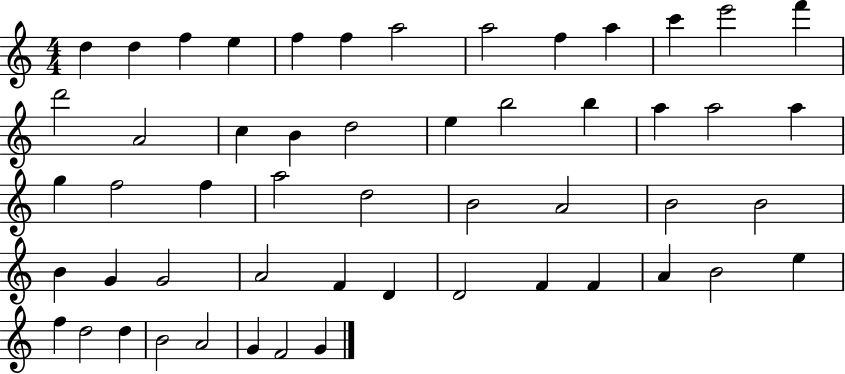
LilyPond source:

{
  \clef treble
  \numericTimeSignature
  \time 4/4
  \key c \major
  d''4 d''4 f''4 e''4 | f''4 f''4 a''2 | a''2 f''4 a''4 | c'''4 e'''2 f'''4 | \break d'''2 a'2 | c''4 b'4 d''2 | e''4 b''2 b''4 | a''4 a''2 a''4 | \break g''4 f''2 f''4 | a''2 d''2 | b'2 a'2 | b'2 b'2 | \break b'4 g'4 g'2 | a'2 f'4 d'4 | d'2 f'4 f'4 | a'4 b'2 e''4 | \break f''4 d''2 d''4 | b'2 a'2 | g'4 f'2 g'4 | \bar "|."
}